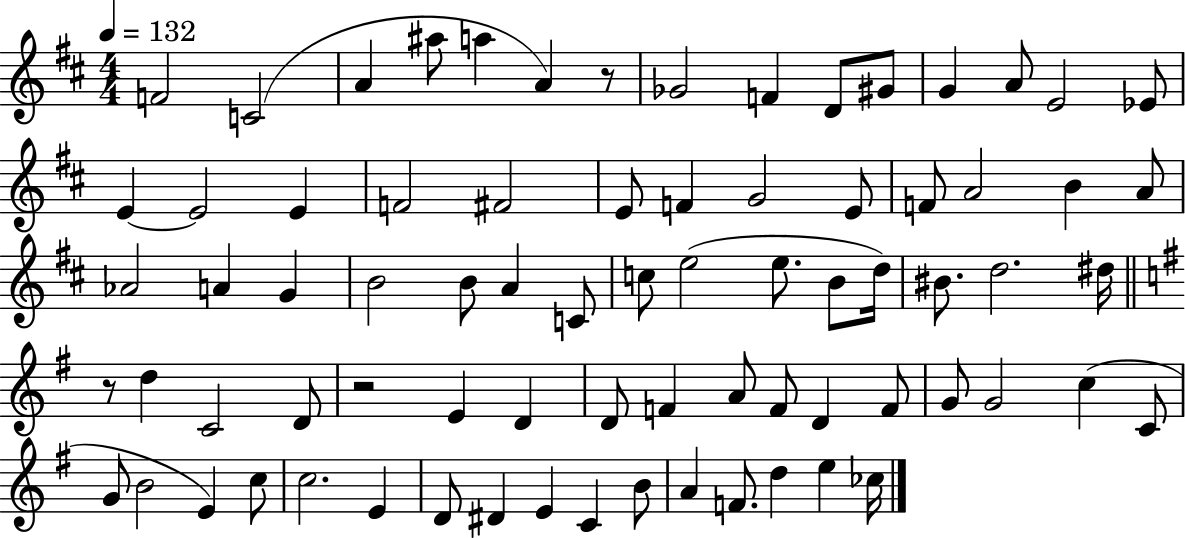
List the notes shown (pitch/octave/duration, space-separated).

F4/h C4/h A4/q A#5/e A5/q A4/q R/e Gb4/h F4/q D4/e G#4/e G4/q A4/e E4/h Eb4/e E4/q E4/h E4/q F4/h F#4/h E4/e F4/q G4/h E4/e F4/e A4/h B4/q A4/e Ab4/h A4/q G4/q B4/h B4/e A4/q C4/e C5/e E5/h E5/e. B4/e D5/s B#4/e. D5/h. D#5/s R/e D5/q C4/h D4/e R/h E4/q D4/q D4/e F4/q A4/e F4/e D4/q F4/e G4/e G4/h C5/q C4/e G4/e B4/h E4/q C5/e C5/h. E4/q D4/e D#4/q E4/q C4/q B4/e A4/q F4/e. D5/q E5/q Cb5/s